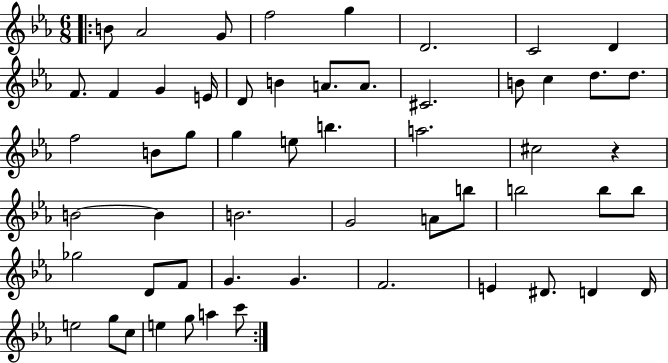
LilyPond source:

{
  \clef treble
  \numericTimeSignature
  \time 6/8
  \key ees \major
  \repeat volta 2 { \bar ".|:" b'8 aes'2 g'8 | f''2 g''4 | d'2. | c'2 d'4 | \break f'8. f'4 g'4 e'16 | d'8 b'4 a'8. a'8. | cis'2. | b'8 c''4 d''8. d''8. | \break f''2 b'8 g''8 | g''4 e''8 b''4. | a''2. | cis''2 r4 | \break b'2~ b'4 | b'2. | g'2 a'8 b''8 | b''2 b''8 b''8 | \break ges''2 d'8 f'8 | g'4. g'4. | f'2. | e'4 dis'8. d'4 d'16 | \break e''2 g''8 c''8 | e''4 g''8 a''4 c'''8 | }
}